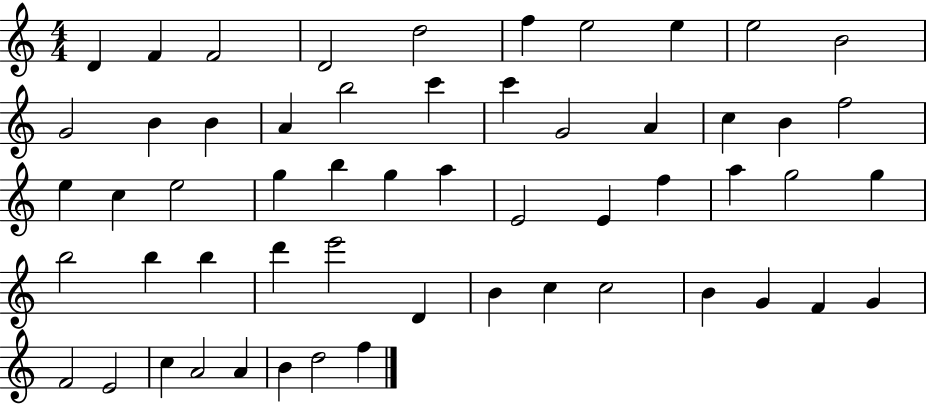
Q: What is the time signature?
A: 4/4